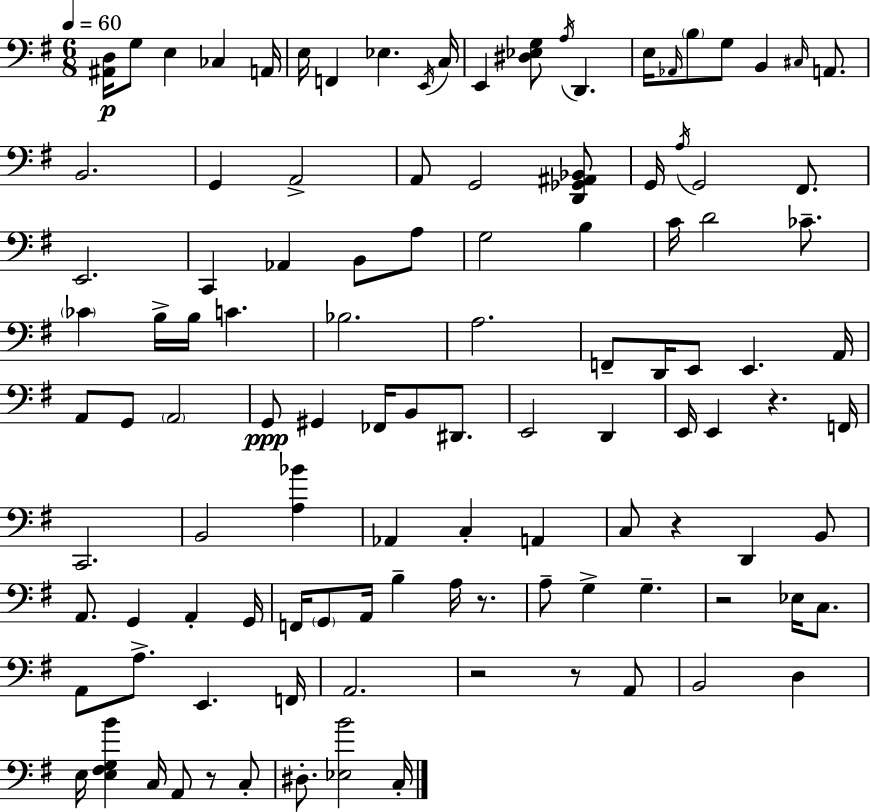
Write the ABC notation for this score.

X:1
T:
M:6/8
L:1/8
Q:1/4=60
K:G clef=bass
!p![^A,,D,]/2 G, E,2 _C,2 =A,,/2 | E,/2 =F,,2 _E,3 {/=E,,/2} C,/2 | E,,2 [^D,_E,G,] {/A,/2} =D,,3 | E,/2 {_A,,/2} B, G, B,,2 {^C,/2} =A,,3/2 |
B,,6 | G,,2 !accent!A,,4 | A,, G,,4 [D,,_G,,^A,,_B,,] | G,,/2 {/A,/2} G,,4 F,,3/2 |
E,,6 | C,,2 _A,,2 B,, =A, | G,4 B,2 | C/2 D4 !tenuto!_C3/2 |
_C2 !accent!B,/2 B,/2 =C3 | _B,6 | A,6 | !tenuto!=F,, D,,/2 E,, E,,3 A,,/2 |
A,, G,, A,,4 | !ppp!G,, ^G,,2 _F,,/2 B,, ^D,,3/2 | E,,4 D,,2 | E,,/2 E,,2 z3 =F,,/2 |
C,,6 | B,,4 [A,_B]2 | _A,,2 .C,2 =A,,2 | C, z2 D,,2 B,, |
A,,3/2 G,,2 .A,,2 G,,/2 | =F,,/2 G,, A,,/2 !tenuto!B,2 A,/2 z3/2 | !tenuto!A, !accent!G,2 !tenuto!G,3 | z4 _E,/2 C,3/2 |
A,, !accent!A,3/2 E,,3 =F,,/2 | A,,6 | z4 z A,, | B,,4 D,2 |
E,/2 [E,F,G,B]2 C,/2 A,, z .C, | .^D,3/2 [_E,B]4 .C,/2 |]